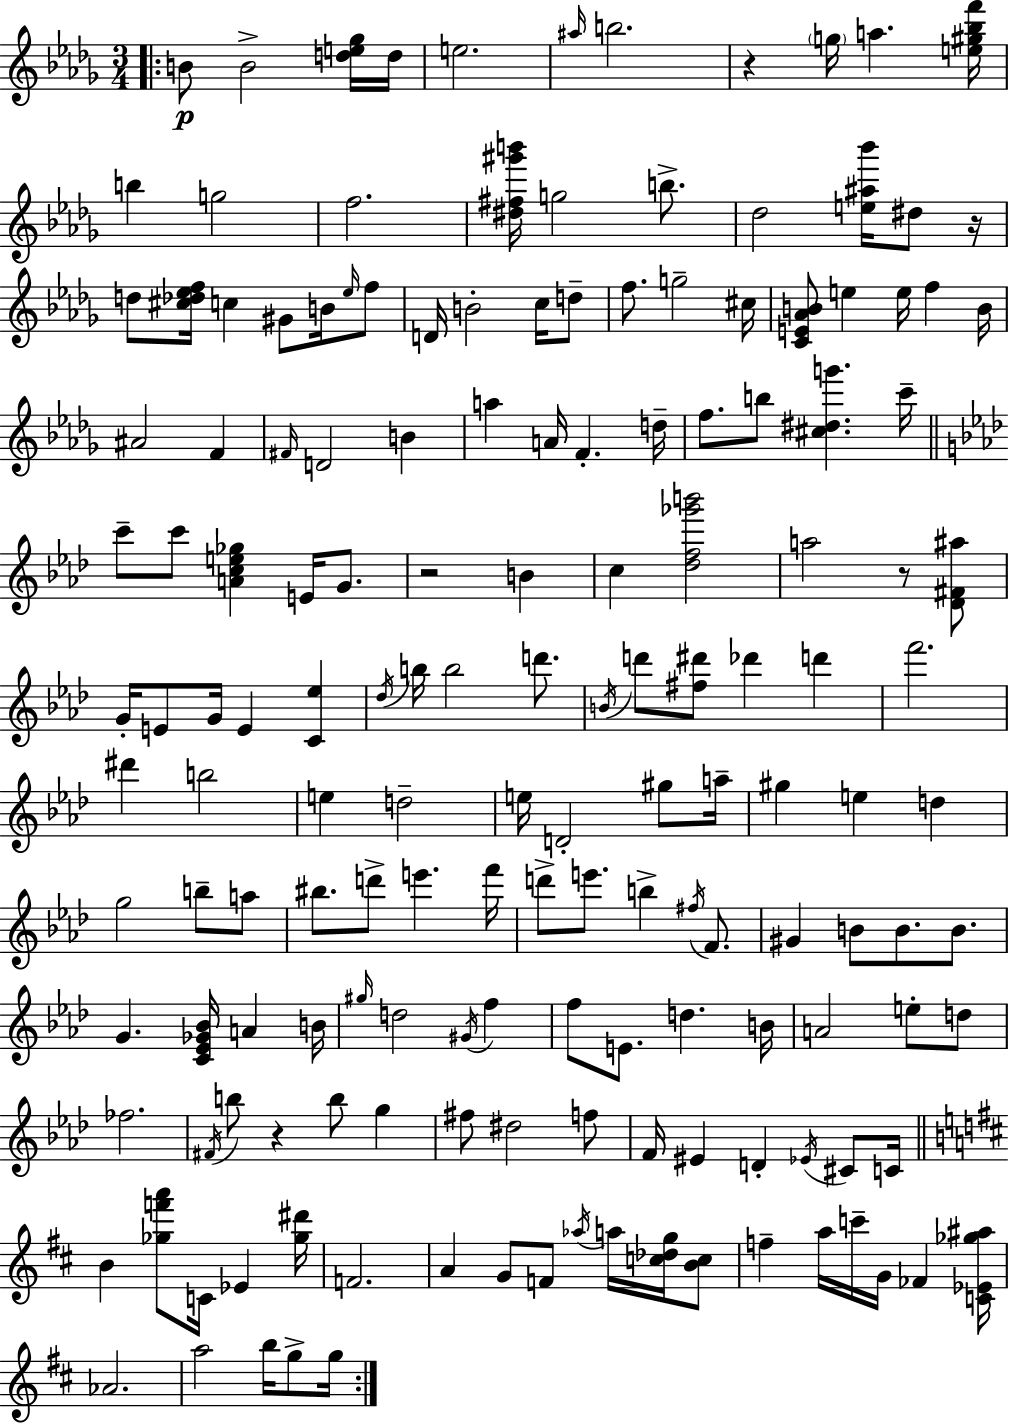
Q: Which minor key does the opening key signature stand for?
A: Bb minor